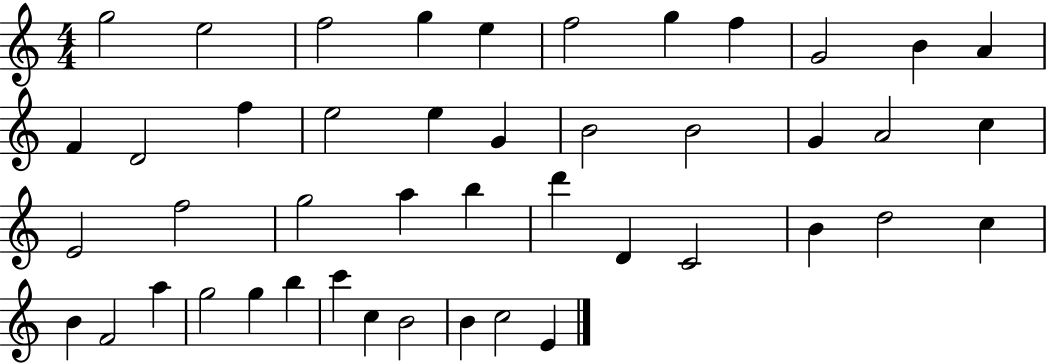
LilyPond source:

{
  \clef treble
  \numericTimeSignature
  \time 4/4
  \key c \major
  g''2 e''2 | f''2 g''4 e''4 | f''2 g''4 f''4 | g'2 b'4 a'4 | \break f'4 d'2 f''4 | e''2 e''4 g'4 | b'2 b'2 | g'4 a'2 c''4 | \break e'2 f''2 | g''2 a''4 b''4 | d'''4 d'4 c'2 | b'4 d''2 c''4 | \break b'4 f'2 a''4 | g''2 g''4 b''4 | c'''4 c''4 b'2 | b'4 c''2 e'4 | \break \bar "|."
}